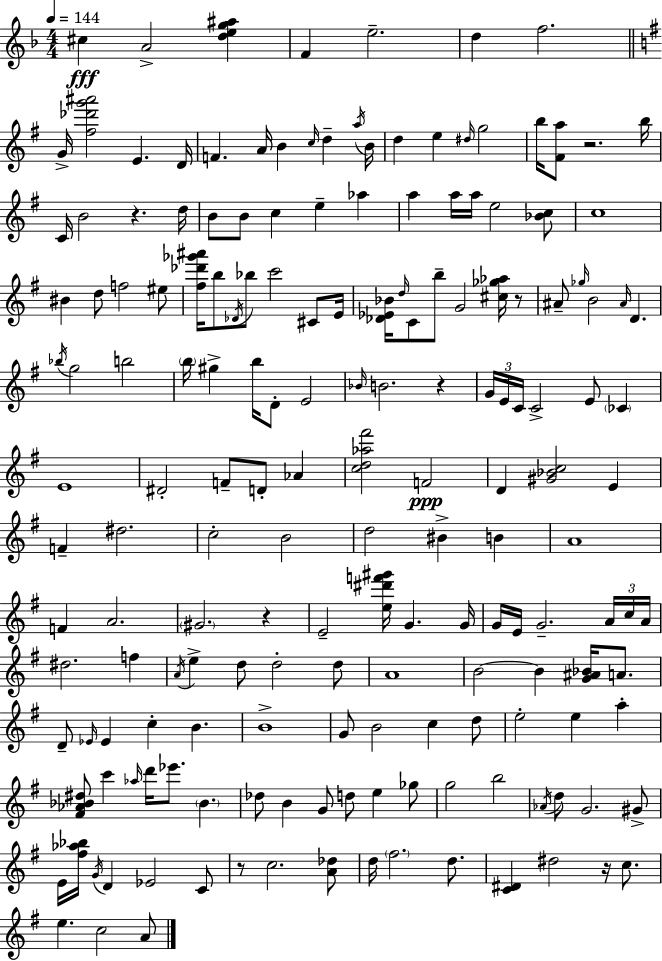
C#5/q A4/h [D5,E5,G5,A#5]/q F4/q E5/h. D5/q F5/h. G4/s [F#5,Db6,G6,A#6]/h E4/q. D4/s F4/q. A4/s B4/q {C5/s} D5/q {A5/s} B4/s D5/q E5/q {D#5/s} G5/h B5/s [F#4,A5]/e R/h. B5/s C4/s B4/h R/q. D5/s B4/e B4/e C5/q E5/q Ab5/q A5/q A5/s A5/s E5/h [Bb4,C5]/e C5/w B#4/q D5/e F5/h E#5/e [F#5,Db6,Gb6,A#6]/s B5/e {Db4/s} Bb5/e C6/h C#4/e E4/s [Db4,Eb4,Bb4]/s {D5/s} C4/e B5/e G4/h [C#5,Gb5,Ab5]/s R/e A#4/e {Gb5/s} B4/h {A#4/s} D4/q. {Bb5/s} G5/h B5/h B5/s G#5/q B5/s D4/e E4/h {Bb4/s} B4/h. R/q 3(G4/s E4/s C4/s) C4/h E4/e Cb4/q E4/w D#4/h F4/e D4/e Ab4/q [C5,D5,Ab5,F#6]/h F4/h D4/q [G#4,Bb4,C5]/h E4/q F4/q D#5/h. C5/h B4/h D5/h B#4/q B4/q A4/w F4/q A4/h. G#4/h. R/q E4/h [E5,D#6,F6,G#6]/s G4/q. G4/s G4/s E4/s G4/h. 3(A4/s C5/s A4/s) D#5/h. F5/q {A4/s} E5/q D5/e D5/h D5/e A4/w B4/h B4/q [G4,A#4,Bb4]/s A4/e. D4/e {Eb4/s} Eb4/q C5/q B4/q. B4/w G4/e B4/h C5/q D5/e E5/h E5/q A5/q [F#4,Ab4,Bb4,D#5]/e C6/q {Ab5/s} D6/s Eb6/e. Bb4/q. Db5/e B4/q G4/e D5/e E5/q Gb5/e G5/h B5/h {Ab4/s} D5/e G4/h. G#4/e E4/s [F#5,Ab5,Bb5]/s {G4/s} D4/q Eb4/h C4/e R/e C5/h. [A4,Db5]/e D5/s F#5/h. D5/e. [C4,D#4]/q D#5/h R/s C5/e. E5/q. C5/h A4/e